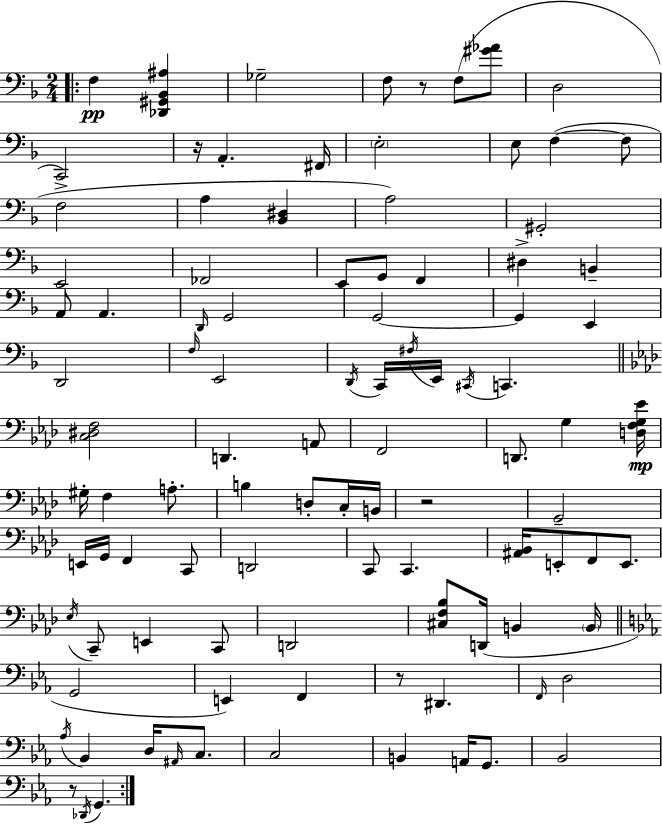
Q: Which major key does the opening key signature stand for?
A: F major